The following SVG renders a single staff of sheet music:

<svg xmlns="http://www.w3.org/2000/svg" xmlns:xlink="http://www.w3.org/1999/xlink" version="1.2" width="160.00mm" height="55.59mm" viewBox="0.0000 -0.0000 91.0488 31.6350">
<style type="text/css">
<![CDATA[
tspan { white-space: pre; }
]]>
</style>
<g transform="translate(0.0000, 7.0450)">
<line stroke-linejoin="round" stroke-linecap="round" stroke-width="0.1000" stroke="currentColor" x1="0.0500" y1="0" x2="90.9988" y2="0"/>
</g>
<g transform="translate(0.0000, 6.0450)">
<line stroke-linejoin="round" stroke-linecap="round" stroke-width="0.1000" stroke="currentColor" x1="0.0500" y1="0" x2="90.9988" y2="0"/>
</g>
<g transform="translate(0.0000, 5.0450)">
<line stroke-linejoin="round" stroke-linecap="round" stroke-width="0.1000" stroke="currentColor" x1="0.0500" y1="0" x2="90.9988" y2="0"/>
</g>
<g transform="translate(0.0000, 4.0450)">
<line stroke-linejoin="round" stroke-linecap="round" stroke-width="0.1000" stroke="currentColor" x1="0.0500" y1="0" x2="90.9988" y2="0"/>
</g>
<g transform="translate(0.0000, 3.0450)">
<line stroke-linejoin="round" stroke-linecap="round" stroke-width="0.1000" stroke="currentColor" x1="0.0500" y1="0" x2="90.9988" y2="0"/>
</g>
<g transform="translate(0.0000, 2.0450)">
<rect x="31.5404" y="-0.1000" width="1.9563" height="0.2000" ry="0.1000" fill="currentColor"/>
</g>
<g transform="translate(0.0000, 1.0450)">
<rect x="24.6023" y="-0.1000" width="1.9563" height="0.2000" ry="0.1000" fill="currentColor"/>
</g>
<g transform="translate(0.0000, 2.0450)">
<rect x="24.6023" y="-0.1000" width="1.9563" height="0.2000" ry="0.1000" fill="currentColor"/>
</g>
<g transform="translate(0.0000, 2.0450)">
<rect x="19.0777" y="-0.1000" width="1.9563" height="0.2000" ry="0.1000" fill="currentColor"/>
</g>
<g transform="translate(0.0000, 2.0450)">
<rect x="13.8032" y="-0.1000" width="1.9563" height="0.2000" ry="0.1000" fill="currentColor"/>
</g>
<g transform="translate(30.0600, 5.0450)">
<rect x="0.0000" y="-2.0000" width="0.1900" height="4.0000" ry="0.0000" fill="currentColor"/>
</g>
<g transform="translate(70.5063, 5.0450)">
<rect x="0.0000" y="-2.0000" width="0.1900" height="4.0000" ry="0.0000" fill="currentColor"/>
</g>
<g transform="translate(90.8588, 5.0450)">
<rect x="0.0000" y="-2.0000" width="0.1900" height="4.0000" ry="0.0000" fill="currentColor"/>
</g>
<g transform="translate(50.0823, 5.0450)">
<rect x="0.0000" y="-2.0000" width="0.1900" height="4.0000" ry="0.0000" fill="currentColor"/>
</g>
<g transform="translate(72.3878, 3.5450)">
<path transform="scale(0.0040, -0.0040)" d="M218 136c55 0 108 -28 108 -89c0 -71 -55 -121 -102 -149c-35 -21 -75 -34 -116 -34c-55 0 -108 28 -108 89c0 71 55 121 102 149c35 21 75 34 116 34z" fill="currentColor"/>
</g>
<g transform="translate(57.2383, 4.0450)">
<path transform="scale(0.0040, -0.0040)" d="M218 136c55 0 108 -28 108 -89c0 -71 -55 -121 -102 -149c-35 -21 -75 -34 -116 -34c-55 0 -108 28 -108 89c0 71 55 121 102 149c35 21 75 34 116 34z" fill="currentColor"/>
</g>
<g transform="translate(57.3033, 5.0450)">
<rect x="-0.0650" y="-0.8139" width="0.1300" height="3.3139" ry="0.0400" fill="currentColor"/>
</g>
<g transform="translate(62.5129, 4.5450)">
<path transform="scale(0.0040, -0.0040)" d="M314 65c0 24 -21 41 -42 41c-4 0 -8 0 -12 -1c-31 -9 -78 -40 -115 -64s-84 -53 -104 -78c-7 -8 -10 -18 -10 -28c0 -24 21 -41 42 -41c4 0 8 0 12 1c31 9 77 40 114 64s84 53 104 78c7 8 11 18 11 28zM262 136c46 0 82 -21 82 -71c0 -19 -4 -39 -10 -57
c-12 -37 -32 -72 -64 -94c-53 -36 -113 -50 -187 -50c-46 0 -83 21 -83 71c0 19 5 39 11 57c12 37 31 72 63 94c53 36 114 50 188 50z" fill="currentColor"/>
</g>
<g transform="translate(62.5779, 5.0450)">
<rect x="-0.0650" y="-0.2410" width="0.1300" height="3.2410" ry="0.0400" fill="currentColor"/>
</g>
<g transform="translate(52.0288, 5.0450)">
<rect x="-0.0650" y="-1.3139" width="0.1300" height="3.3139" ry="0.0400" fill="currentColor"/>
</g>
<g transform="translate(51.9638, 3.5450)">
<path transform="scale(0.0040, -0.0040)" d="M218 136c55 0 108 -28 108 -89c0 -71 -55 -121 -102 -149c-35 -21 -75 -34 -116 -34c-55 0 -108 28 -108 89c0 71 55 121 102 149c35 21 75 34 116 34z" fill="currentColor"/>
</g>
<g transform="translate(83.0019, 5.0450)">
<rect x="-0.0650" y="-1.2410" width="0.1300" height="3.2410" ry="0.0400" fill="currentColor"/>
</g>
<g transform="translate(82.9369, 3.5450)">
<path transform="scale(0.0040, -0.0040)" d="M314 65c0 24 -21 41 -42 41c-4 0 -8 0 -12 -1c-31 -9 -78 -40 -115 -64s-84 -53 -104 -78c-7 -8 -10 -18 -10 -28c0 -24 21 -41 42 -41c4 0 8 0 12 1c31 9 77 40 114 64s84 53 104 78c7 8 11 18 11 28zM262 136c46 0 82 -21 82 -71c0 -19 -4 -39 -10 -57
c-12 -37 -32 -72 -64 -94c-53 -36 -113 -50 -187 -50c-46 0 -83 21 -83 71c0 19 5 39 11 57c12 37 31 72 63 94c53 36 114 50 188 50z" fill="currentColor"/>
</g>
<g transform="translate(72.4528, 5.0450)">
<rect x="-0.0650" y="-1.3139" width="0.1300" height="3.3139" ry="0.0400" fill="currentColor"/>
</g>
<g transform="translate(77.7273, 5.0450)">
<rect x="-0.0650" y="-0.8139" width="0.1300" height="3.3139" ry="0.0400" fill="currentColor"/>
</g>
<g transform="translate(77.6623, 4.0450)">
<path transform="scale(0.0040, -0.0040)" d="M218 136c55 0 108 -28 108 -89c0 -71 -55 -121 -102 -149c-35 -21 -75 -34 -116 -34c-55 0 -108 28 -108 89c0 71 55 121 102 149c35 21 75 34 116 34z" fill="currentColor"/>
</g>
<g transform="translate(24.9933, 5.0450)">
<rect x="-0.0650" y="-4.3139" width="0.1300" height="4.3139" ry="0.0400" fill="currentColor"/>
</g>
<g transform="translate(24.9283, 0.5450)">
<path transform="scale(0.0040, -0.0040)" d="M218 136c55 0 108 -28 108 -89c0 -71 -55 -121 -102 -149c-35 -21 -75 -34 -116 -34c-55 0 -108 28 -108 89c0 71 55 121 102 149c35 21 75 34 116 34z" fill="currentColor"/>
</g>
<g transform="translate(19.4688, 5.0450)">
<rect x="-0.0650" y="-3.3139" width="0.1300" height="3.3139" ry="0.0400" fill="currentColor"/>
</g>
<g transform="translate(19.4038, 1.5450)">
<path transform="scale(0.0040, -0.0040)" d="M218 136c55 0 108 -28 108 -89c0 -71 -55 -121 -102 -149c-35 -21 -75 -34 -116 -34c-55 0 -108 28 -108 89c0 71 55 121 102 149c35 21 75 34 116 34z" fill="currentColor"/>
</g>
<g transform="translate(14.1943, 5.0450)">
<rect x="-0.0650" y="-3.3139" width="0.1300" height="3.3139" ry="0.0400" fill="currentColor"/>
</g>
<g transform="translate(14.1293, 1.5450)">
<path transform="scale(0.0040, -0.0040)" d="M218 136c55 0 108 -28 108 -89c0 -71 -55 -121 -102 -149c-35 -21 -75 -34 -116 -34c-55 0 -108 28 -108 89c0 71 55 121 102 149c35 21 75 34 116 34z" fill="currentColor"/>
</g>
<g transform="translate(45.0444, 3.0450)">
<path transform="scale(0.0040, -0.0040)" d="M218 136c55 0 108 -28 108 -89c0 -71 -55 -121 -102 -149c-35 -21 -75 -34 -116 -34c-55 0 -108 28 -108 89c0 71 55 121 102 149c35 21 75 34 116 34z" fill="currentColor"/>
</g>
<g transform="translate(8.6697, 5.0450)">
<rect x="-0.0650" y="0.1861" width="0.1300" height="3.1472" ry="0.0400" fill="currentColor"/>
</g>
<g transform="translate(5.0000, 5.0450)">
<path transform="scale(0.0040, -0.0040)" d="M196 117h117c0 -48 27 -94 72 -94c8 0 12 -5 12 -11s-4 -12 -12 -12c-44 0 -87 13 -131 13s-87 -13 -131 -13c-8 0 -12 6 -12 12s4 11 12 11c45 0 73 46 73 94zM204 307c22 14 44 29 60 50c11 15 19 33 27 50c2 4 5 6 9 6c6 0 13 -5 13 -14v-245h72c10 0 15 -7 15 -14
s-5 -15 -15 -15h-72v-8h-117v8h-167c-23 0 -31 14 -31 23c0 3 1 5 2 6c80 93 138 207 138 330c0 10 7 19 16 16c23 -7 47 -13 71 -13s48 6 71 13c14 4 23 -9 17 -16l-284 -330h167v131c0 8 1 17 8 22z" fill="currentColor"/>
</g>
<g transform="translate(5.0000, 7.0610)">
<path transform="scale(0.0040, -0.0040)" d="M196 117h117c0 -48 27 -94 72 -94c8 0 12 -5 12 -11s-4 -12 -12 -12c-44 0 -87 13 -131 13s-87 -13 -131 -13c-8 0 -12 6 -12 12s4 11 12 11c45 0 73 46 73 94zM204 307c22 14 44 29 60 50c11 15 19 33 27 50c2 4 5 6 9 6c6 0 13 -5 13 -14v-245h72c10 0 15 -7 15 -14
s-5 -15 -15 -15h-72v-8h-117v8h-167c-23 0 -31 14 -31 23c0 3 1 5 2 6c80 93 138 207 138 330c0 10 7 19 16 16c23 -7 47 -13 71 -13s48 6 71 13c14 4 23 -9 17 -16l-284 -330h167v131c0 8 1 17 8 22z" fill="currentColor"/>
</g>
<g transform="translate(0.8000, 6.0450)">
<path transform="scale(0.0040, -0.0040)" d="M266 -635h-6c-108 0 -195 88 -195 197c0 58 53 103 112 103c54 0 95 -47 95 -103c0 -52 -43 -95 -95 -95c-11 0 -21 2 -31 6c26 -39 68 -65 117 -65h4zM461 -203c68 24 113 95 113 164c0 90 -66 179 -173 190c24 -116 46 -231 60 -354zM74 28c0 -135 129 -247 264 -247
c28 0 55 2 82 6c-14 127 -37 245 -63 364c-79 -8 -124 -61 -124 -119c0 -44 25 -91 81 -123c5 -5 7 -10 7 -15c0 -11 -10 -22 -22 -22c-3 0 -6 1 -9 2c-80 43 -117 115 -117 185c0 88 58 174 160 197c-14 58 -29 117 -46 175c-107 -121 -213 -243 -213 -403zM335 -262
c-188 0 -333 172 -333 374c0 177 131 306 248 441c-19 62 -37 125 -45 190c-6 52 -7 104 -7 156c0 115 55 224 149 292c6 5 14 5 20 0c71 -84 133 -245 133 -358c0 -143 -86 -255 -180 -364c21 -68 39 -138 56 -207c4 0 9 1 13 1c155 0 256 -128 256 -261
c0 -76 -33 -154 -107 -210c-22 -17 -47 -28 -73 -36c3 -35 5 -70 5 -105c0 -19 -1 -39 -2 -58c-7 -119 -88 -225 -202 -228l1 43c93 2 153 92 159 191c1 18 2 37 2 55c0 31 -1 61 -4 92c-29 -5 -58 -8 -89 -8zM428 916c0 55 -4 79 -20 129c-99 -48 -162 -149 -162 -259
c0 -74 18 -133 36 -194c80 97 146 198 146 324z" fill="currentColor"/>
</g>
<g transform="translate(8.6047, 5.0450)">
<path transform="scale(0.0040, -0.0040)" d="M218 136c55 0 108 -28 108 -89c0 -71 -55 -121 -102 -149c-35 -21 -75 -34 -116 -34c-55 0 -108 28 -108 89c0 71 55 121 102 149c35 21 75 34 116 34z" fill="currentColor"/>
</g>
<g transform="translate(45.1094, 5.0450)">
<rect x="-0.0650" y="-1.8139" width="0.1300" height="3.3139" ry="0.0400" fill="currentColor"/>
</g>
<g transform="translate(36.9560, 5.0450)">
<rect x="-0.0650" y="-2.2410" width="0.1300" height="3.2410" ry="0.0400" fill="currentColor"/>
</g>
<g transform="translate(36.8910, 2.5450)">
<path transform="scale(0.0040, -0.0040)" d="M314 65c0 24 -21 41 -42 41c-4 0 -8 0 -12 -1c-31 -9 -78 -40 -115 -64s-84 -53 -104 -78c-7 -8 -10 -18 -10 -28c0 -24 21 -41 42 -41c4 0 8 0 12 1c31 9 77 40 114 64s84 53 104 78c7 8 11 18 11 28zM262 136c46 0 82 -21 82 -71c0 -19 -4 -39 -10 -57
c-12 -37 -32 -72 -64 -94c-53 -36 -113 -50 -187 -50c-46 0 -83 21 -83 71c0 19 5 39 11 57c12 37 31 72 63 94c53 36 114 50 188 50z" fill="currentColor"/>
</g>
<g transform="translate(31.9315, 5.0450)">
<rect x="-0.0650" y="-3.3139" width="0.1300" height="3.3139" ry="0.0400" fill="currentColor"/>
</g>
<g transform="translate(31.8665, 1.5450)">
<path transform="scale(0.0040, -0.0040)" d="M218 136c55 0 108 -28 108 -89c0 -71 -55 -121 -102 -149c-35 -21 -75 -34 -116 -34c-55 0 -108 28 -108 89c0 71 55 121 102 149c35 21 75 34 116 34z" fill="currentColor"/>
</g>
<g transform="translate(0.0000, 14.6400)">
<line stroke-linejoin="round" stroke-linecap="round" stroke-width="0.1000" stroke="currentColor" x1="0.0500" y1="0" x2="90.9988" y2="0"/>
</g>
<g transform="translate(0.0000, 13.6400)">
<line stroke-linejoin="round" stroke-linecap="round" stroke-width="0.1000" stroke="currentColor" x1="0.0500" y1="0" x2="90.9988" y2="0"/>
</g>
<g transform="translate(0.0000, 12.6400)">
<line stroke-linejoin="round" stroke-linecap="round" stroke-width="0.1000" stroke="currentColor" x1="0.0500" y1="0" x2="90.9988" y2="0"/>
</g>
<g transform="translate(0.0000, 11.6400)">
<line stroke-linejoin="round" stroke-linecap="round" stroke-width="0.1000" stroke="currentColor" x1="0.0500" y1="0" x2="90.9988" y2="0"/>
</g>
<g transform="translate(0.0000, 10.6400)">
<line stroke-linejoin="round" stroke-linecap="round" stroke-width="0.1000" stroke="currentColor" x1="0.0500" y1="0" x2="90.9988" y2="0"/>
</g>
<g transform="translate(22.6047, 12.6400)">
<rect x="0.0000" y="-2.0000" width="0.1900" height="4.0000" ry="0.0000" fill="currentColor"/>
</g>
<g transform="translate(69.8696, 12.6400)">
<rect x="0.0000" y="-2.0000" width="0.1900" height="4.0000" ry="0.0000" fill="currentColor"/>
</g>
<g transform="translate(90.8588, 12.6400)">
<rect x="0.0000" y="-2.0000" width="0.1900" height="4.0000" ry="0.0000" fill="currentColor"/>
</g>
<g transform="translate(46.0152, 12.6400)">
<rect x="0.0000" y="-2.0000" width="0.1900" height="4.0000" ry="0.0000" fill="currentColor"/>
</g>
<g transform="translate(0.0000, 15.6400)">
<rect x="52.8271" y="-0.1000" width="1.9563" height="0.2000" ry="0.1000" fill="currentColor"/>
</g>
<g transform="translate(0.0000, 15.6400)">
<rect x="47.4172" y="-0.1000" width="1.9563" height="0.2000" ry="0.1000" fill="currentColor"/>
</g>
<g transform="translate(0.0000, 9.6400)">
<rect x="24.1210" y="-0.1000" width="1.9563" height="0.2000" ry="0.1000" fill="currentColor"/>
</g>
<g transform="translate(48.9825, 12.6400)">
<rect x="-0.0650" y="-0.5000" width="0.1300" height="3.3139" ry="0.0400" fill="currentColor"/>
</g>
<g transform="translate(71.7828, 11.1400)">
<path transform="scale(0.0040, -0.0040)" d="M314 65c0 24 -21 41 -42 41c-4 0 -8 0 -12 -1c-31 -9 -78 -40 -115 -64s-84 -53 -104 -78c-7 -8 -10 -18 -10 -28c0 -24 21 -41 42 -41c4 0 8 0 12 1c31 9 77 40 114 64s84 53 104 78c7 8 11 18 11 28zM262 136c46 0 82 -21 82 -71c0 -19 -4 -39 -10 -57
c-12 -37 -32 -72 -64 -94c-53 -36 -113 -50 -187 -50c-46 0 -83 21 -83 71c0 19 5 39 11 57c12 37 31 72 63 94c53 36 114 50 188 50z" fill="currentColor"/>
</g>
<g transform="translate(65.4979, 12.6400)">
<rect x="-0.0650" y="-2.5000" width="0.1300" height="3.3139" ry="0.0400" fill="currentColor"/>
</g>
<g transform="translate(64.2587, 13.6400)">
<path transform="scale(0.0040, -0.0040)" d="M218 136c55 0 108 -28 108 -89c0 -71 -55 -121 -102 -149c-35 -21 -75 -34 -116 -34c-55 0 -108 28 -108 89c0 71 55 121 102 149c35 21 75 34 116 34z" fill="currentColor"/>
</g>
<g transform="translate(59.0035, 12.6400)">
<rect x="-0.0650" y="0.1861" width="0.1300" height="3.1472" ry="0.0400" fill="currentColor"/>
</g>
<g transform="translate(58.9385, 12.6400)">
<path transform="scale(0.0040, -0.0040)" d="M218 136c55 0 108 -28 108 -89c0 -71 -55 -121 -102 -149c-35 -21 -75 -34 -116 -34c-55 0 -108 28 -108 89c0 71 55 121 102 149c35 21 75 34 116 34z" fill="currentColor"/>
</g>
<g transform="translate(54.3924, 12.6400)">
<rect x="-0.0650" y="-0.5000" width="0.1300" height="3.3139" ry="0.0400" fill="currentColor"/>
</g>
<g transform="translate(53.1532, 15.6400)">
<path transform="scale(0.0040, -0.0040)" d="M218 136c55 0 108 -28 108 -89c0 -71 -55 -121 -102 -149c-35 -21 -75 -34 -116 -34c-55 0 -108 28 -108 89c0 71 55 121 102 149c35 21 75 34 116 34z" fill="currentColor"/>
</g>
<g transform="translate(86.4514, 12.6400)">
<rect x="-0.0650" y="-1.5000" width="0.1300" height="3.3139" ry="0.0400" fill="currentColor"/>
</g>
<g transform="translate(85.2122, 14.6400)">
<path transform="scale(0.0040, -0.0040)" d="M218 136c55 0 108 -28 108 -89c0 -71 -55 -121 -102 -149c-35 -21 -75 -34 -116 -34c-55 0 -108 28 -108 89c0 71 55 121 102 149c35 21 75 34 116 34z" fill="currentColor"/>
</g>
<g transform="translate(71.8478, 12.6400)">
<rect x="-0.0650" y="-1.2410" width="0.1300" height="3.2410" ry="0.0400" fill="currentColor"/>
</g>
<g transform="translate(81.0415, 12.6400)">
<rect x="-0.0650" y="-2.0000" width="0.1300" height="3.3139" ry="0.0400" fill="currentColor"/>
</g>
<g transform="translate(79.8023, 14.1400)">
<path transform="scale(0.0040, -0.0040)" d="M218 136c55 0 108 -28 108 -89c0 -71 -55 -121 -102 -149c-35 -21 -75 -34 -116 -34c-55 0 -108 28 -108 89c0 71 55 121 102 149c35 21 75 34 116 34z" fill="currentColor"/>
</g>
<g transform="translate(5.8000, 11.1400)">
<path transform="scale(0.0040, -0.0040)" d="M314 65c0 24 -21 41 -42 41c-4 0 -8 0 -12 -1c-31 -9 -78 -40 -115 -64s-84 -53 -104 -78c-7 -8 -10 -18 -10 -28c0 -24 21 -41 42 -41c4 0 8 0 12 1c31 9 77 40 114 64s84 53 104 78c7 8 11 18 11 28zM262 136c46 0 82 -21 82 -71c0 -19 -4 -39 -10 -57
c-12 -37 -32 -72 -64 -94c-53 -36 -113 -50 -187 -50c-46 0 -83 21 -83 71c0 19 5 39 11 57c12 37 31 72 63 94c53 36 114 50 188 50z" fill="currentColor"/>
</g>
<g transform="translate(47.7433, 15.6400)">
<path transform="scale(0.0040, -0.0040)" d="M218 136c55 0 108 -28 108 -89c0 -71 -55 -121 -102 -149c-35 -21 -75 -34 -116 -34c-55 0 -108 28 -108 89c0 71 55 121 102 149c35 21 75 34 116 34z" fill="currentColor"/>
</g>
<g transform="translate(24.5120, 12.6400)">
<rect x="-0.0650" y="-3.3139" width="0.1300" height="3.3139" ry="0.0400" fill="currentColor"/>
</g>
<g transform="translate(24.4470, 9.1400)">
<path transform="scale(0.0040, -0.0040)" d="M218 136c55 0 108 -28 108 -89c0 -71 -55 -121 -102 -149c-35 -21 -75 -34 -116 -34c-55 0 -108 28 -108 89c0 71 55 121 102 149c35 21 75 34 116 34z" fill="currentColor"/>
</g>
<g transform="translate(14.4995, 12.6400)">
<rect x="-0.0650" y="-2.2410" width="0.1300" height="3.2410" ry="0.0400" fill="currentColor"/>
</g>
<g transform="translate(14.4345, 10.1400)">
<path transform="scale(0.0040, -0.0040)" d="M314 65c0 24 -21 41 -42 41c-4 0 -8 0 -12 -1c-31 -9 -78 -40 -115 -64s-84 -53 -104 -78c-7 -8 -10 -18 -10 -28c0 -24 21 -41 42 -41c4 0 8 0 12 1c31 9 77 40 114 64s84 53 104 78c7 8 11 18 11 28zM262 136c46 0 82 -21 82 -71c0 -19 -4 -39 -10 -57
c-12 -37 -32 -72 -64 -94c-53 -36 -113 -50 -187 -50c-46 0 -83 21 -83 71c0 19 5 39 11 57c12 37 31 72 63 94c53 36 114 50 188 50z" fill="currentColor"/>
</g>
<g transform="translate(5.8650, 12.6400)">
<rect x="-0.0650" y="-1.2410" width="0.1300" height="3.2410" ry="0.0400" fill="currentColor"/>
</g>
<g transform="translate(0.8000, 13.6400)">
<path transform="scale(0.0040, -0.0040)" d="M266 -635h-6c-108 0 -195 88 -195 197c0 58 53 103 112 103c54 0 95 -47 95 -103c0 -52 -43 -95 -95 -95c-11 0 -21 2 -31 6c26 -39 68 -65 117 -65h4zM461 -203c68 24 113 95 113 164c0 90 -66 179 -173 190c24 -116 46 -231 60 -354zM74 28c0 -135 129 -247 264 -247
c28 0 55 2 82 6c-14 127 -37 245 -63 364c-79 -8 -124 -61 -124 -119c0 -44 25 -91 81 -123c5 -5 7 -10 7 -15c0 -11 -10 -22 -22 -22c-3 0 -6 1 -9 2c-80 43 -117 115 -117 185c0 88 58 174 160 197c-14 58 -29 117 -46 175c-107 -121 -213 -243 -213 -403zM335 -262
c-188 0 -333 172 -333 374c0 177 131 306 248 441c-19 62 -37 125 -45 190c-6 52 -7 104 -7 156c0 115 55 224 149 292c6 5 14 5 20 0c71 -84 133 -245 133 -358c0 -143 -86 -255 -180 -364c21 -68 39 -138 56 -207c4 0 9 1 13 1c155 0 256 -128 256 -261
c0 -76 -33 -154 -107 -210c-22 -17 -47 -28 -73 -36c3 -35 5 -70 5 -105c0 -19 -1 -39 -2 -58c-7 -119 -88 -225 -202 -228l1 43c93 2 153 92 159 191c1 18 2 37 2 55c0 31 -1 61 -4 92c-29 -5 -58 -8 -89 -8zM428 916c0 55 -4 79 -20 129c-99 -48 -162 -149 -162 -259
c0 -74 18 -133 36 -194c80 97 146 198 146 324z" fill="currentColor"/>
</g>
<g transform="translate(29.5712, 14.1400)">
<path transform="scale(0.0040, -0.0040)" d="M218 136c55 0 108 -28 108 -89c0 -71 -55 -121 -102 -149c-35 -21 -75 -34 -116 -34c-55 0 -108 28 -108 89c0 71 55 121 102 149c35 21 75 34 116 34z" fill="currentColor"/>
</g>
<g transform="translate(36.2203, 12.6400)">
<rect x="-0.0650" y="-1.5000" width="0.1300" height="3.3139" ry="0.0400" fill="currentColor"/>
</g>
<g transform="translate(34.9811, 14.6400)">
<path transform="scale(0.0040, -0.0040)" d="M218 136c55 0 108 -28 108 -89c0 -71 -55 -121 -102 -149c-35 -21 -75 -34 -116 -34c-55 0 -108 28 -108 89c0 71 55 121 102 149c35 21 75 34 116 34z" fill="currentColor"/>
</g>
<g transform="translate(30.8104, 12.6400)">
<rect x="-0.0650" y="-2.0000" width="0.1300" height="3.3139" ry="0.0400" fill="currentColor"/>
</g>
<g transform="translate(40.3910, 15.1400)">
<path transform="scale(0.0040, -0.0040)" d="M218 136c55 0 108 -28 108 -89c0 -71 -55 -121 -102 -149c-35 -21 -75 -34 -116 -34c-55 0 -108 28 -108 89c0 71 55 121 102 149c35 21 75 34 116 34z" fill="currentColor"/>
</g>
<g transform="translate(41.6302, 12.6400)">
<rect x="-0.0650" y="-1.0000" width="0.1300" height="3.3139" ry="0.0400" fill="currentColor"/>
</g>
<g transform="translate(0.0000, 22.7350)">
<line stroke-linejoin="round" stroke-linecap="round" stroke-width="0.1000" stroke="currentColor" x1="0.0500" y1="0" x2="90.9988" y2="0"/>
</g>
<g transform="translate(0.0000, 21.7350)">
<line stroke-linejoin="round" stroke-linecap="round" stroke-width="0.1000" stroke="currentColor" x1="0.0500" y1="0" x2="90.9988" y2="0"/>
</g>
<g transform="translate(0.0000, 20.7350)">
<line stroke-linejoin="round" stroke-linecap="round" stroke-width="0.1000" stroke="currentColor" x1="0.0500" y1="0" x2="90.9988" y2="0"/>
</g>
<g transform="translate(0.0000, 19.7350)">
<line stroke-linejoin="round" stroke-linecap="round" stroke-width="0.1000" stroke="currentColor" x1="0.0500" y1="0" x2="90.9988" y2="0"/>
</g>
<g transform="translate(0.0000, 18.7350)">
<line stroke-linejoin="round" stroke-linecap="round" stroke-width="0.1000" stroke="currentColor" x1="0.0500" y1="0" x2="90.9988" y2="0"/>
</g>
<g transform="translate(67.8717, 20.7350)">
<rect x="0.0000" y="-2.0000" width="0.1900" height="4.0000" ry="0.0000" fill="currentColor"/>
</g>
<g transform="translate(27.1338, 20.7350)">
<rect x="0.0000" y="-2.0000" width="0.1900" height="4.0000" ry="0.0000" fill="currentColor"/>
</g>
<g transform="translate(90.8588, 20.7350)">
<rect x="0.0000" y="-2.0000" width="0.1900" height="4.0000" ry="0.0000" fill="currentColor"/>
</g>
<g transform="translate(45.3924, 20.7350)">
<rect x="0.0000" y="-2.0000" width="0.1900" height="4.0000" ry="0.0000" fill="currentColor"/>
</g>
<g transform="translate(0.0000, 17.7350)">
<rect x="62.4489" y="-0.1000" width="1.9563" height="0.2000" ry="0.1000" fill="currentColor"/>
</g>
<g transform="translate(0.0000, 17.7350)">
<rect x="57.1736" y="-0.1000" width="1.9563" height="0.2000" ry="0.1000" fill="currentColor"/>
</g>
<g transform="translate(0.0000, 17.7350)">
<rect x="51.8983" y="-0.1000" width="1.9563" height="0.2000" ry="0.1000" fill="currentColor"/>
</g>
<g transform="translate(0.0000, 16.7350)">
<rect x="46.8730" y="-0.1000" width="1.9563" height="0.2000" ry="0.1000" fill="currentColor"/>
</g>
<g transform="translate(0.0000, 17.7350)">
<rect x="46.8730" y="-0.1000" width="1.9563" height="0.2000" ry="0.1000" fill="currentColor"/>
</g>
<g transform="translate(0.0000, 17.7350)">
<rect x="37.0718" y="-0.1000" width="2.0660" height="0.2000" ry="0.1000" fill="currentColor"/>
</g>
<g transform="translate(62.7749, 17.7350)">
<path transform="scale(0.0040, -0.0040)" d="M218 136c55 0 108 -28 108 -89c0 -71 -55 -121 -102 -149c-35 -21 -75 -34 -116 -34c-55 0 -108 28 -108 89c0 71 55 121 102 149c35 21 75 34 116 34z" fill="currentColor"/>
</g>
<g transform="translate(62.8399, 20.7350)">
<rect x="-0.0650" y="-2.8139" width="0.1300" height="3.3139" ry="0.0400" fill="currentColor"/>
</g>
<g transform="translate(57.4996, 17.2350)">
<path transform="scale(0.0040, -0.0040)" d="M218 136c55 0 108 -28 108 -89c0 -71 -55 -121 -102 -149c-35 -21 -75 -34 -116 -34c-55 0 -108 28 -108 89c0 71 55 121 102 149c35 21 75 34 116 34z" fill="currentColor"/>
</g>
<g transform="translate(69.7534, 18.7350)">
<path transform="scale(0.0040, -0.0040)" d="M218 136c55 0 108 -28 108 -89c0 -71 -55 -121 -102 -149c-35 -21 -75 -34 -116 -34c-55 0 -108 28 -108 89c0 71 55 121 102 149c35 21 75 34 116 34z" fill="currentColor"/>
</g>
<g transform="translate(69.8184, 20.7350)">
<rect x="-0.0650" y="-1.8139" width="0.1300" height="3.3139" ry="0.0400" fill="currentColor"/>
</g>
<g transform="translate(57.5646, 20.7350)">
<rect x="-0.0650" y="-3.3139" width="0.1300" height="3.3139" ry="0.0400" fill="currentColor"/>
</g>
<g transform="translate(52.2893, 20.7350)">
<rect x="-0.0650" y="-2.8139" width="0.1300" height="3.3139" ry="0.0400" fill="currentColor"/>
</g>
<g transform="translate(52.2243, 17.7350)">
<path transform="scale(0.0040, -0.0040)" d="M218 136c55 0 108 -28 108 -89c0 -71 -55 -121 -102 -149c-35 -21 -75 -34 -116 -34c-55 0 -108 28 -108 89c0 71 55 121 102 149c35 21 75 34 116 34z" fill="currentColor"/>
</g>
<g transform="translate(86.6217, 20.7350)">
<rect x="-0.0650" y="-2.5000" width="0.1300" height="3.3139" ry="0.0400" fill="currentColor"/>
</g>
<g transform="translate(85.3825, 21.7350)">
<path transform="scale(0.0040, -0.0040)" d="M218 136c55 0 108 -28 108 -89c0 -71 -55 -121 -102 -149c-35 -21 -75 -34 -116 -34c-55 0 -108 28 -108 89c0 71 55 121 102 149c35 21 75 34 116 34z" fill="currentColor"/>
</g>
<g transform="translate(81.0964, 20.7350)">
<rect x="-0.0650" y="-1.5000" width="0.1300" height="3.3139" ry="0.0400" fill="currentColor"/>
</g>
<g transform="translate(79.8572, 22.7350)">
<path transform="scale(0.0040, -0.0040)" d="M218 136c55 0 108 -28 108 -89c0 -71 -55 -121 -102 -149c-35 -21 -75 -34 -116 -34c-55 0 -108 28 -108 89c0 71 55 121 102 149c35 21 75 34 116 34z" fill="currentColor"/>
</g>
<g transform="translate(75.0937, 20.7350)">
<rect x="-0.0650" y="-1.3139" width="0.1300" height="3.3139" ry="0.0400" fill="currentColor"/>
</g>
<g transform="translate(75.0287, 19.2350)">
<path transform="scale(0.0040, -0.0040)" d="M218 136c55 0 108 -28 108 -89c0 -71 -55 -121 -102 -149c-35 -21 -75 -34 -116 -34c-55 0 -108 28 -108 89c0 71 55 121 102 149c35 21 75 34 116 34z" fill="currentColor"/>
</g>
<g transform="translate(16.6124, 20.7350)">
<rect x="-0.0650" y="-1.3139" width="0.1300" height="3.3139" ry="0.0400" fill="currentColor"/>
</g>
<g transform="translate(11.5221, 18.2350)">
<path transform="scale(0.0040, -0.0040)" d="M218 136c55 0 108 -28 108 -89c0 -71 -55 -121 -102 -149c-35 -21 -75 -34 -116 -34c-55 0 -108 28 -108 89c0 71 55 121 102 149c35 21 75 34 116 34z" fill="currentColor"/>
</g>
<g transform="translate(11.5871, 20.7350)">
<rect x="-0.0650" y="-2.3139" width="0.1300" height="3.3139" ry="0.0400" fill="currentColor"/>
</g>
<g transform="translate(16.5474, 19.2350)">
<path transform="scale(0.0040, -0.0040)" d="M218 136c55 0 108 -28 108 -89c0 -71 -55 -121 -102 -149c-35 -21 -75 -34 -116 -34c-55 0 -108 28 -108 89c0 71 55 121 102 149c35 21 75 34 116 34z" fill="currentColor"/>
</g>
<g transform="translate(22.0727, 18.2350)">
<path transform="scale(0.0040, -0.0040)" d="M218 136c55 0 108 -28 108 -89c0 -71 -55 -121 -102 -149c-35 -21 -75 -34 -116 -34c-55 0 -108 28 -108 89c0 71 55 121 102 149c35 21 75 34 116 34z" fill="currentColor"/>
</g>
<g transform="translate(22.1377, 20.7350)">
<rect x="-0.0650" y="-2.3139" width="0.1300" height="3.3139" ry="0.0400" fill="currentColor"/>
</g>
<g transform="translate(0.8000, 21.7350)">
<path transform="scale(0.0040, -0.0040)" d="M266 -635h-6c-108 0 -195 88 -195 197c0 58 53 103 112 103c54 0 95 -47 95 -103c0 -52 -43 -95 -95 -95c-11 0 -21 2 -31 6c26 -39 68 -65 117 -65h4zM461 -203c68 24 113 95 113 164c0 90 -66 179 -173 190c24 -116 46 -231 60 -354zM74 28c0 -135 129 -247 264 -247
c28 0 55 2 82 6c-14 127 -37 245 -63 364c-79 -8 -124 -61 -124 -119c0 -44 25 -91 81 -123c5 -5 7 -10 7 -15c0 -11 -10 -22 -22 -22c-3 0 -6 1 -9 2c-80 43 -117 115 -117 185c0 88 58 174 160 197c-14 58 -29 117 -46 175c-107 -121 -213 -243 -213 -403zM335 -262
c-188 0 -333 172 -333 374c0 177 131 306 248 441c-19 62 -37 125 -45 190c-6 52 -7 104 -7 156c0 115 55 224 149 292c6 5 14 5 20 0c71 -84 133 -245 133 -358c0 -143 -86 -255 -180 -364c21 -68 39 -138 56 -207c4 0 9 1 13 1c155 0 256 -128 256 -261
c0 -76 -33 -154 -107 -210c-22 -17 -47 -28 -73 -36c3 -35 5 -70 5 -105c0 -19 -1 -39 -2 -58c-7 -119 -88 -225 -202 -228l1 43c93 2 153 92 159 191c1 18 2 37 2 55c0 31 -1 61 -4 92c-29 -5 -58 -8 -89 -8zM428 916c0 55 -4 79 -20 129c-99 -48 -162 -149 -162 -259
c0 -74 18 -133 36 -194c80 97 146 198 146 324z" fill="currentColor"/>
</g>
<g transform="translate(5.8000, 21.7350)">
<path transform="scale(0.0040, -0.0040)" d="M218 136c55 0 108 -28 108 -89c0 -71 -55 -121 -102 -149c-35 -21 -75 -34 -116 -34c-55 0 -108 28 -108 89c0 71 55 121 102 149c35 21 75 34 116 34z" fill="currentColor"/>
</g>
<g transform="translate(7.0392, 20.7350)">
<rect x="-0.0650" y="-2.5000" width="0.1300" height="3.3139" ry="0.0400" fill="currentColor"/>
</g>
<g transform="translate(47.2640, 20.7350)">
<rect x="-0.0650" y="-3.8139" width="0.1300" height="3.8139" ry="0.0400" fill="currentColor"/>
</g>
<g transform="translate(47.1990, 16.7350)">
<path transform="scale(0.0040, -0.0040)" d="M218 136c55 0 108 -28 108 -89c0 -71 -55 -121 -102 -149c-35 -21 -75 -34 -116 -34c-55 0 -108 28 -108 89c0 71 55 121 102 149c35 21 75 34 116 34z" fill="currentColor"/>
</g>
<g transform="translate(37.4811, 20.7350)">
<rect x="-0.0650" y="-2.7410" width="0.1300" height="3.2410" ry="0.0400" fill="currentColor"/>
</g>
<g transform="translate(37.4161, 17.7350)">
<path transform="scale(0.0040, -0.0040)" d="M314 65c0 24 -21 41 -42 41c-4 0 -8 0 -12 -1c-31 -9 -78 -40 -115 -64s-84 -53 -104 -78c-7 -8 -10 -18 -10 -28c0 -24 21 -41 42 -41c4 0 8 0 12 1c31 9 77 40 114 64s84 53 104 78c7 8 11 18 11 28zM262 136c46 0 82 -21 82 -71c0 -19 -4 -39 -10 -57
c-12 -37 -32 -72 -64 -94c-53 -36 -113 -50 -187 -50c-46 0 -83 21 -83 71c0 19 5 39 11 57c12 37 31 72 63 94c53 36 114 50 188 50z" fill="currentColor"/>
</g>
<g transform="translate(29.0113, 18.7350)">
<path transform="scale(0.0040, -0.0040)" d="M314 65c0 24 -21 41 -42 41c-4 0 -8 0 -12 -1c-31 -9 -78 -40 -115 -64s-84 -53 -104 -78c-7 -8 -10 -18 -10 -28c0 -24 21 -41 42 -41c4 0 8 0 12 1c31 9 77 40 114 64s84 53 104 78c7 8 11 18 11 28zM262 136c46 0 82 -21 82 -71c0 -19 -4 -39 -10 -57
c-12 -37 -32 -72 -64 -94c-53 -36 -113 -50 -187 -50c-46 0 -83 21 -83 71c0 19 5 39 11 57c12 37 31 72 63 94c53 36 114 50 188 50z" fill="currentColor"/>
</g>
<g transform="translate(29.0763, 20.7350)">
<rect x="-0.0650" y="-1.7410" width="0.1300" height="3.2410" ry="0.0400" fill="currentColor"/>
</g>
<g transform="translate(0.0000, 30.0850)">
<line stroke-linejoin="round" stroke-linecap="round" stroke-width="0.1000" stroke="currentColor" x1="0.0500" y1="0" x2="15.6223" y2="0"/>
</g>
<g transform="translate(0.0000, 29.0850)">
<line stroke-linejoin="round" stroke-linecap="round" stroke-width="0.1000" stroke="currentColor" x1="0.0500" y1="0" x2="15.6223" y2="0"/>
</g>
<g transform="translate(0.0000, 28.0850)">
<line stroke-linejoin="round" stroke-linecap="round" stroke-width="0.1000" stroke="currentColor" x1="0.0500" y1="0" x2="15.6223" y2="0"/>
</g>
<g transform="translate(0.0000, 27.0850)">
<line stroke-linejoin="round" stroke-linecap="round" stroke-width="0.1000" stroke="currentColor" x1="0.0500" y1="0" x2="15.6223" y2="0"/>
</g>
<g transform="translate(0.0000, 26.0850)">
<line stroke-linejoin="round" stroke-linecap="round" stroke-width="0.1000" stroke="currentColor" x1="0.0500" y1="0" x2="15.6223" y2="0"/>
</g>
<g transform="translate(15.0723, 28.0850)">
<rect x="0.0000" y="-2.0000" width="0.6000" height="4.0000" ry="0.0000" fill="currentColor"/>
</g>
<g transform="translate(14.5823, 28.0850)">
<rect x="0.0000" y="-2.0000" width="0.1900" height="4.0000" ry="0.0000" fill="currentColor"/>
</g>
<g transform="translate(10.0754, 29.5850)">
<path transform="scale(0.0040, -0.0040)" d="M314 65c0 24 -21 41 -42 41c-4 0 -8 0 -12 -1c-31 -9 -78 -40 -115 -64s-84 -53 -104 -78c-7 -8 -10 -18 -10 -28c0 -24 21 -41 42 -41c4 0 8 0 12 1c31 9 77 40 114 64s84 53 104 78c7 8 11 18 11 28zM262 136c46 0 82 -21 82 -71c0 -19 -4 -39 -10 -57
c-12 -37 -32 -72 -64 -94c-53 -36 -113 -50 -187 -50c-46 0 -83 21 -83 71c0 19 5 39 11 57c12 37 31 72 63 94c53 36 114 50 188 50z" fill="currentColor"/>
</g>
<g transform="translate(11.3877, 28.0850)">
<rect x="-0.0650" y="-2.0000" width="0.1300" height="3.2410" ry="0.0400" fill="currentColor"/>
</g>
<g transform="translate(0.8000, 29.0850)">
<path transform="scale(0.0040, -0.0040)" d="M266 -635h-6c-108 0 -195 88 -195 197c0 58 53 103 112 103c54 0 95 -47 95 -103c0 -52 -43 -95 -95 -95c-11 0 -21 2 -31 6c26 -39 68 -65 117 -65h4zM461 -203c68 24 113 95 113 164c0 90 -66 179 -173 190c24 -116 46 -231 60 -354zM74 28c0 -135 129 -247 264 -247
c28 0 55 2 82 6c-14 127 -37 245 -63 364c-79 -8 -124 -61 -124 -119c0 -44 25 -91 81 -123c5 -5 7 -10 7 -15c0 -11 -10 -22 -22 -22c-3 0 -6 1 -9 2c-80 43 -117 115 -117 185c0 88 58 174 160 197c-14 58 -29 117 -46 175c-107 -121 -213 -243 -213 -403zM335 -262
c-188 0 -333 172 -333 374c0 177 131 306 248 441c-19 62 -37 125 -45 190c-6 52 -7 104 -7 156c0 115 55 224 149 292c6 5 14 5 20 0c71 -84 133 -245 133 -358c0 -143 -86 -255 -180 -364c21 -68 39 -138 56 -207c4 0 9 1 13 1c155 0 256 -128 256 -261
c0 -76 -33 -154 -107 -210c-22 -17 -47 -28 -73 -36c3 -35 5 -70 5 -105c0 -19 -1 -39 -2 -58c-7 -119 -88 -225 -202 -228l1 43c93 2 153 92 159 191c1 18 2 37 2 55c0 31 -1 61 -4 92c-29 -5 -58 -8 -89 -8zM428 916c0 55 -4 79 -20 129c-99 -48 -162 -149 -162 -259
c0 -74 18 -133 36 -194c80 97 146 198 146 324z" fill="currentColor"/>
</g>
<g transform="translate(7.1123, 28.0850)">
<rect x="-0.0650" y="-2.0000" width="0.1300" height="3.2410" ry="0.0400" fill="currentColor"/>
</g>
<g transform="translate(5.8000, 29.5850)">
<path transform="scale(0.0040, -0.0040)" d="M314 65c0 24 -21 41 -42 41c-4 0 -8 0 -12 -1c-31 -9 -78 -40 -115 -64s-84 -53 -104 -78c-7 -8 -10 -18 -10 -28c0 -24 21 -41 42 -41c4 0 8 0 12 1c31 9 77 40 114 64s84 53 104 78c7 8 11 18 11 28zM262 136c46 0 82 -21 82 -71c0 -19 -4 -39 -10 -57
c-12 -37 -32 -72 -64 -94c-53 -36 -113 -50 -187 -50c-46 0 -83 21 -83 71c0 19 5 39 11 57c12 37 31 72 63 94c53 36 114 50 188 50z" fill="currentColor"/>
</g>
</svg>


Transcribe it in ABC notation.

X:1
T:
M:4/4
L:1/8
K:C
B2 b2 b2 d'2 | b2 g4 f2 | e2 d2 c4 | e2 d2 e4 |
e4 g4 | b2 F2 E2 D2 | C2 C2 B2 G2 | e4 F2 E2 |
G2 g2 e2 g2 | f4 a4 | c'2 a2 b2 a2 | f2 e2 E2 G2 |
F4 F4 |]